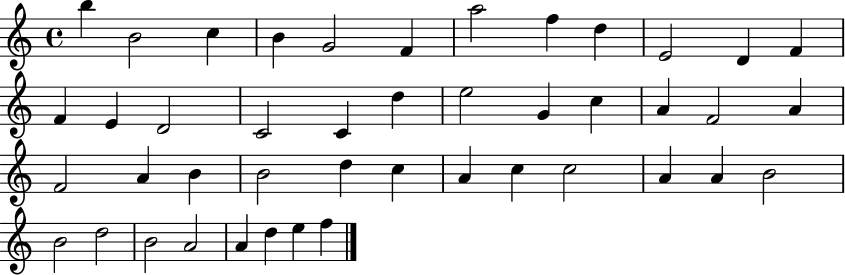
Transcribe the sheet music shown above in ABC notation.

X:1
T:
M:C
L:1/8
K:C
b2 B4 c2 | B2 G4 F2 | a4 f2 d2 | E4 D2 F2 |
F2 E2 D4 | C4 C2 d2 | e4 G2 c2 | A2 F4 A2 |
F4 A2 B2 | B4 d2 c2 | A2 c2 c4 | A2 A2 B4 |
B4 d4 | B4 A4 | A2 d2 e2 f2 |]